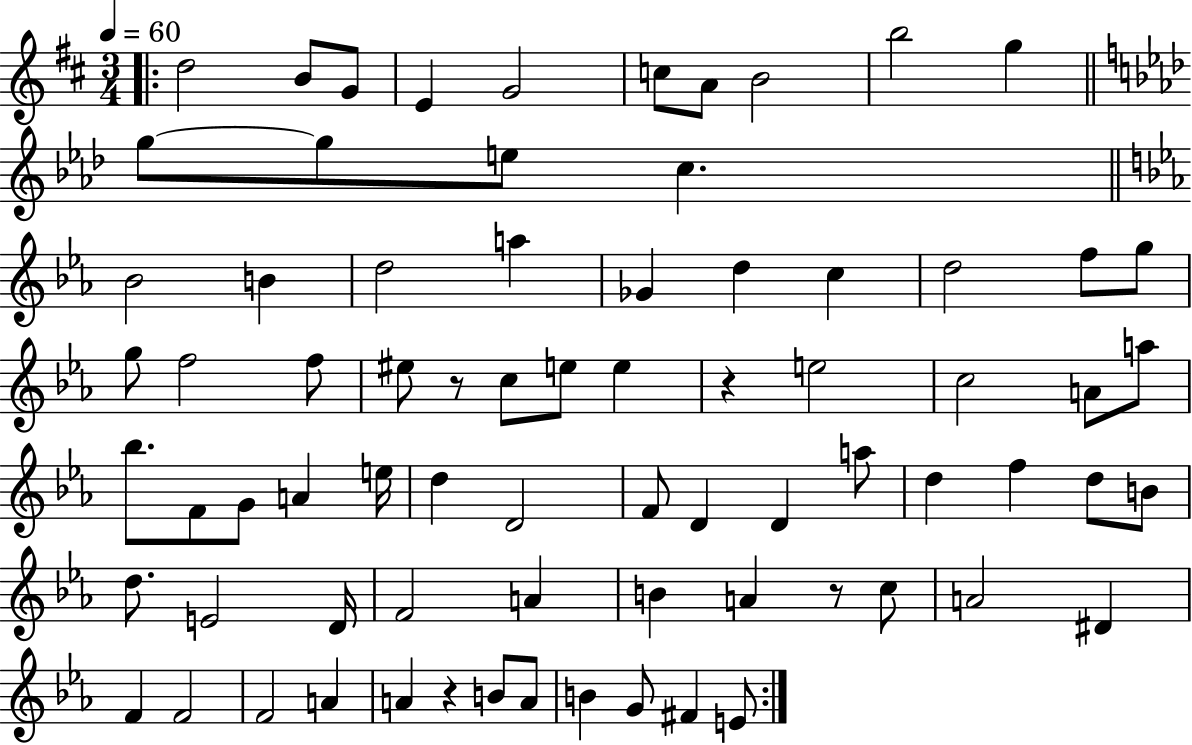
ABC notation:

X:1
T:
M:3/4
L:1/8
Q:1/4=60
K:D
|: d4 B G | E2 G4 | =c A B4 | b4 g2 ||
K:Ab
g- g =e c3 ||
K:Eb
B4 =B2 | d4 =a2 | _G2 d2 c2 | d4 f g |
g f4 f | ^e z c =e =e2 | z2 =e4 | c4 =A =a |
b3/2 F G =A2 =e/2 | d2 D4 | F D2 D2 =a | d2 f2 d =B |
d3/2 =E4 D/2 | F4 =A2 | =B2 =A2 z c | =A4 ^D2 |
F2 F4 | F4 =A2 | =A2 z2 =B =A | =B2 G ^F2 =E :|